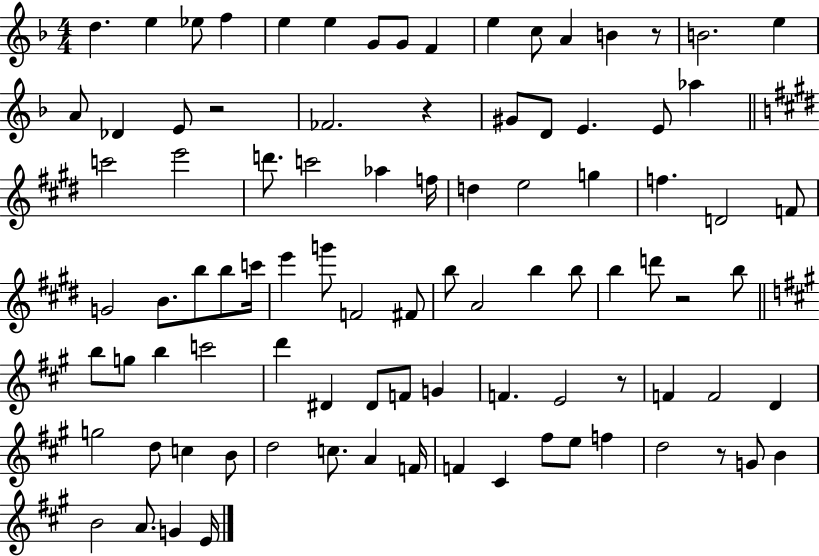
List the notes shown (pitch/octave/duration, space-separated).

D5/q. E5/q Eb5/e F5/q E5/q E5/q G4/e G4/e F4/q E5/q C5/e A4/q B4/q R/e B4/h. E5/q A4/e Db4/q E4/e R/h Fb4/h. R/q G#4/e D4/e E4/q. E4/e Ab5/q C6/h E6/h D6/e. C6/h Ab5/q F5/s D5/q E5/h G5/q F5/q. D4/h F4/e G4/h B4/e. B5/e B5/e C6/s E6/q G6/e F4/h F#4/e B5/e A4/h B5/q B5/e B5/q D6/e R/h B5/e B5/e G5/e B5/q C6/h D6/q D#4/q D#4/e F4/e G4/q F4/q. E4/h R/e F4/q F4/h D4/q G5/h D5/e C5/q B4/e D5/h C5/e. A4/q F4/s F4/q C#4/q F#5/e E5/e F5/q D5/h R/e G4/e B4/q B4/h A4/e. G4/q E4/s